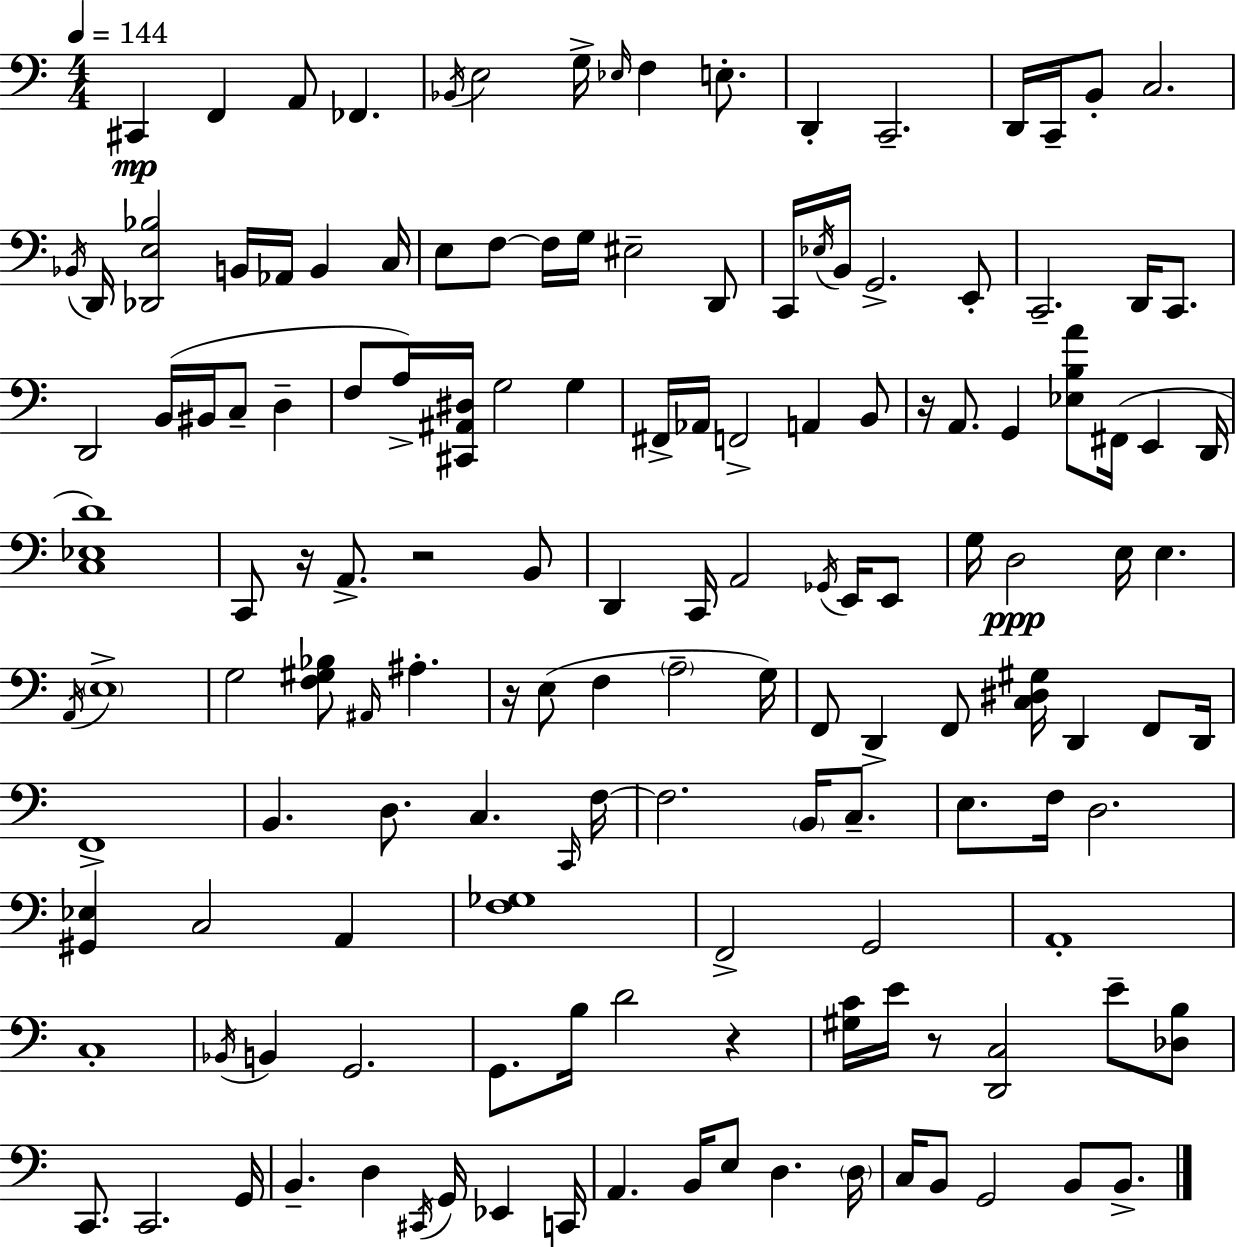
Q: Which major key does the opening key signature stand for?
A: C major